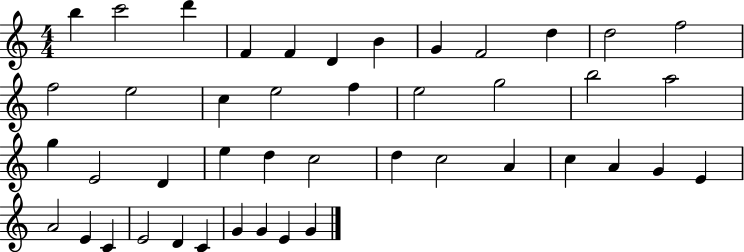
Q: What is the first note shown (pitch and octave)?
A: B5